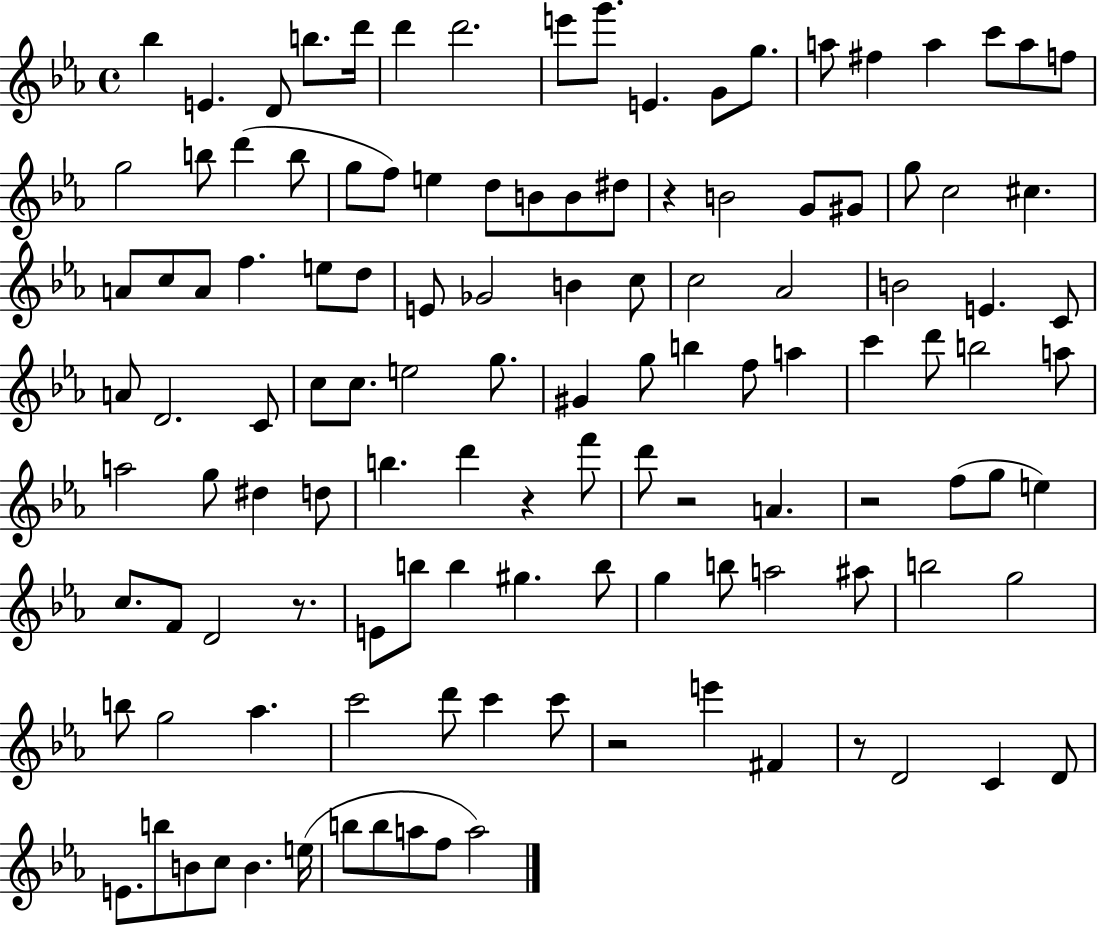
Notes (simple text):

Bb5/q E4/q. D4/e B5/e. D6/s D6/q D6/h. E6/e G6/e. E4/q. G4/e G5/e. A5/e F#5/q A5/q C6/e A5/e F5/e G5/h B5/e D6/q B5/e G5/e F5/e E5/q D5/e B4/e B4/e D#5/e R/q B4/h G4/e G#4/e G5/e C5/h C#5/q. A4/e C5/e A4/e F5/q. E5/e D5/e E4/e Gb4/h B4/q C5/e C5/h Ab4/h B4/h E4/q. C4/e A4/e D4/h. C4/e C5/e C5/e. E5/h G5/e. G#4/q G5/e B5/q F5/e A5/q C6/q D6/e B5/h A5/e A5/h G5/e D#5/q D5/e B5/q. D6/q R/q F6/e D6/e R/h A4/q. R/h F5/e G5/e E5/q C5/e. F4/e D4/h R/e. E4/e B5/e B5/q G#5/q. B5/e G5/q B5/e A5/h A#5/e B5/h G5/h B5/e G5/h Ab5/q. C6/h D6/e C6/q C6/e R/h E6/q F#4/q R/e D4/h C4/q D4/e E4/e. B5/e B4/e C5/e B4/q. E5/s B5/e B5/e A5/e F5/e A5/h